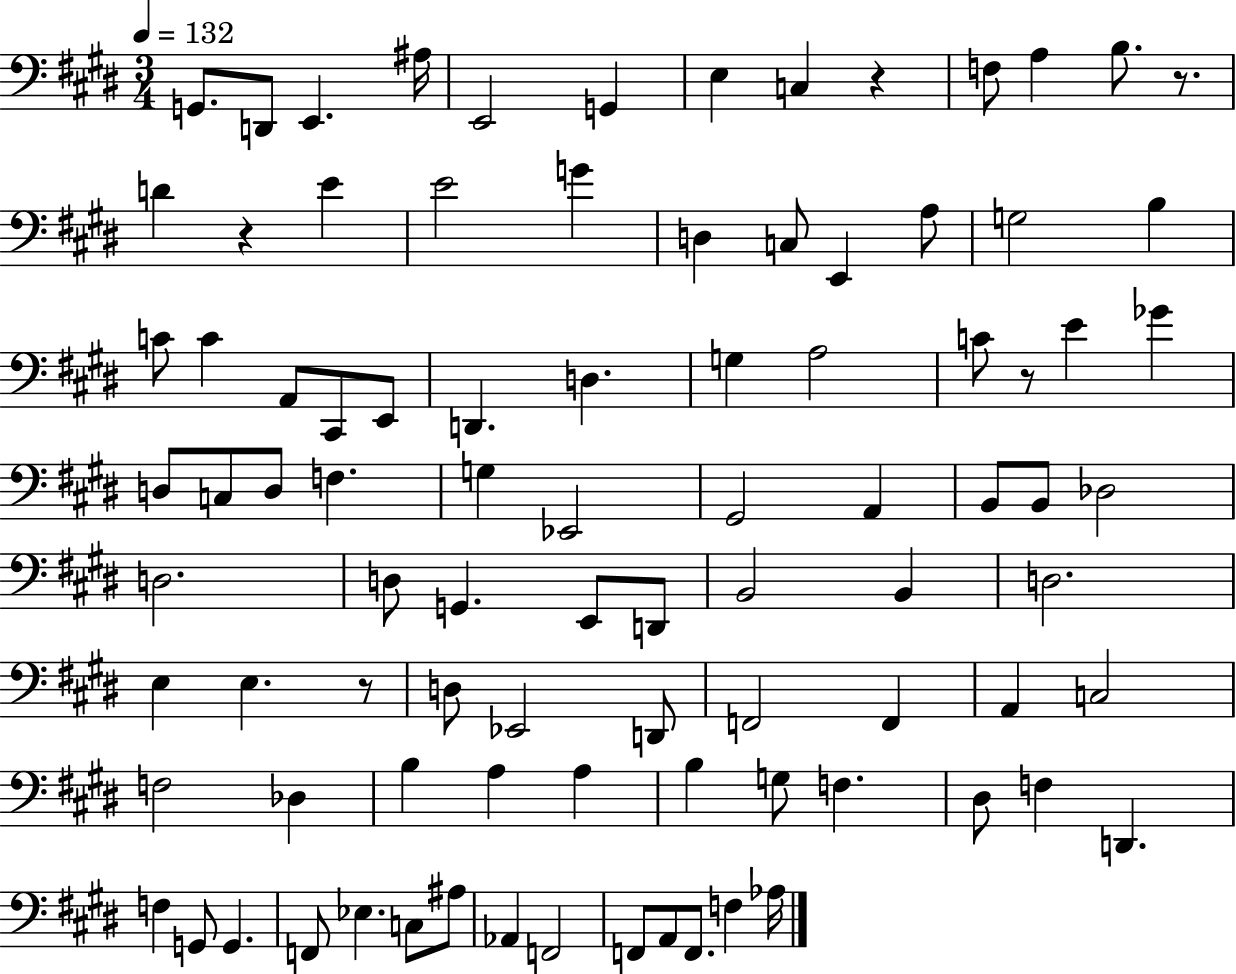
{
  \clef bass
  \numericTimeSignature
  \time 3/4
  \key e \major
  \tempo 4 = 132
  g,8. d,8 e,4. ais16 | e,2 g,4 | e4 c4 r4 | f8 a4 b8. r8. | \break d'4 r4 e'4 | e'2 g'4 | d4 c8 e,4 a8 | g2 b4 | \break c'8 c'4 a,8 cis,8 e,8 | d,4. d4. | g4 a2 | c'8 r8 e'4 ges'4 | \break d8 c8 d8 f4. | g4 ees,2 | gis,2 a,4 | b,8 b,8 des2 | \break d2. | d8 g,4. e,8 d,8 | b,2 b,4 | d2. | \break e4 e4. r8 | d8 ees,2 d,8 | f,2 f,4 | a,4 c2 | \break f2 des4 | b4 a4 a4 | b4 g8 f4. | dis8 f4 d,4. | \break f4 g,8 g,4. | f,8 ees4. c8 ais8 | aes,4 f,2 | f,8 a,8 f,8. f4 aes16 | \break \bar "|."
}